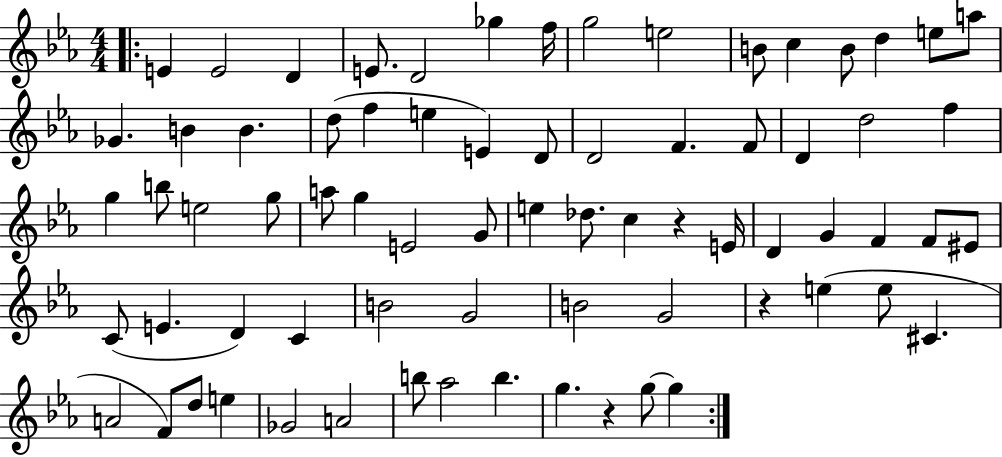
X:1
T:
M:4/4
L:1/8
K:Eb
|: =E2 =E4 D2 | =E3/2 D4 _g2 f/2 | g4 =e4 | =B c2 =B d2 =e =a |
_G3 =B2 =B3 | (d f2 =e2 =E2) D | D4 F3 F | D2 d4 f2 |
g2 =b =e4 g | =a g2 =E4 G | =e2 _d3/2 c2 z2 =E/2 | D2 G2 F2 F ^E |
(C =E3 D2) C2 | =B4 G4 | =B4 G4 | z2 (=e2 =e ^C3 |
=A4 F) d =e2 | _G4 =A4 | =b a4 =b3 | g3 z2 g- g2 :|